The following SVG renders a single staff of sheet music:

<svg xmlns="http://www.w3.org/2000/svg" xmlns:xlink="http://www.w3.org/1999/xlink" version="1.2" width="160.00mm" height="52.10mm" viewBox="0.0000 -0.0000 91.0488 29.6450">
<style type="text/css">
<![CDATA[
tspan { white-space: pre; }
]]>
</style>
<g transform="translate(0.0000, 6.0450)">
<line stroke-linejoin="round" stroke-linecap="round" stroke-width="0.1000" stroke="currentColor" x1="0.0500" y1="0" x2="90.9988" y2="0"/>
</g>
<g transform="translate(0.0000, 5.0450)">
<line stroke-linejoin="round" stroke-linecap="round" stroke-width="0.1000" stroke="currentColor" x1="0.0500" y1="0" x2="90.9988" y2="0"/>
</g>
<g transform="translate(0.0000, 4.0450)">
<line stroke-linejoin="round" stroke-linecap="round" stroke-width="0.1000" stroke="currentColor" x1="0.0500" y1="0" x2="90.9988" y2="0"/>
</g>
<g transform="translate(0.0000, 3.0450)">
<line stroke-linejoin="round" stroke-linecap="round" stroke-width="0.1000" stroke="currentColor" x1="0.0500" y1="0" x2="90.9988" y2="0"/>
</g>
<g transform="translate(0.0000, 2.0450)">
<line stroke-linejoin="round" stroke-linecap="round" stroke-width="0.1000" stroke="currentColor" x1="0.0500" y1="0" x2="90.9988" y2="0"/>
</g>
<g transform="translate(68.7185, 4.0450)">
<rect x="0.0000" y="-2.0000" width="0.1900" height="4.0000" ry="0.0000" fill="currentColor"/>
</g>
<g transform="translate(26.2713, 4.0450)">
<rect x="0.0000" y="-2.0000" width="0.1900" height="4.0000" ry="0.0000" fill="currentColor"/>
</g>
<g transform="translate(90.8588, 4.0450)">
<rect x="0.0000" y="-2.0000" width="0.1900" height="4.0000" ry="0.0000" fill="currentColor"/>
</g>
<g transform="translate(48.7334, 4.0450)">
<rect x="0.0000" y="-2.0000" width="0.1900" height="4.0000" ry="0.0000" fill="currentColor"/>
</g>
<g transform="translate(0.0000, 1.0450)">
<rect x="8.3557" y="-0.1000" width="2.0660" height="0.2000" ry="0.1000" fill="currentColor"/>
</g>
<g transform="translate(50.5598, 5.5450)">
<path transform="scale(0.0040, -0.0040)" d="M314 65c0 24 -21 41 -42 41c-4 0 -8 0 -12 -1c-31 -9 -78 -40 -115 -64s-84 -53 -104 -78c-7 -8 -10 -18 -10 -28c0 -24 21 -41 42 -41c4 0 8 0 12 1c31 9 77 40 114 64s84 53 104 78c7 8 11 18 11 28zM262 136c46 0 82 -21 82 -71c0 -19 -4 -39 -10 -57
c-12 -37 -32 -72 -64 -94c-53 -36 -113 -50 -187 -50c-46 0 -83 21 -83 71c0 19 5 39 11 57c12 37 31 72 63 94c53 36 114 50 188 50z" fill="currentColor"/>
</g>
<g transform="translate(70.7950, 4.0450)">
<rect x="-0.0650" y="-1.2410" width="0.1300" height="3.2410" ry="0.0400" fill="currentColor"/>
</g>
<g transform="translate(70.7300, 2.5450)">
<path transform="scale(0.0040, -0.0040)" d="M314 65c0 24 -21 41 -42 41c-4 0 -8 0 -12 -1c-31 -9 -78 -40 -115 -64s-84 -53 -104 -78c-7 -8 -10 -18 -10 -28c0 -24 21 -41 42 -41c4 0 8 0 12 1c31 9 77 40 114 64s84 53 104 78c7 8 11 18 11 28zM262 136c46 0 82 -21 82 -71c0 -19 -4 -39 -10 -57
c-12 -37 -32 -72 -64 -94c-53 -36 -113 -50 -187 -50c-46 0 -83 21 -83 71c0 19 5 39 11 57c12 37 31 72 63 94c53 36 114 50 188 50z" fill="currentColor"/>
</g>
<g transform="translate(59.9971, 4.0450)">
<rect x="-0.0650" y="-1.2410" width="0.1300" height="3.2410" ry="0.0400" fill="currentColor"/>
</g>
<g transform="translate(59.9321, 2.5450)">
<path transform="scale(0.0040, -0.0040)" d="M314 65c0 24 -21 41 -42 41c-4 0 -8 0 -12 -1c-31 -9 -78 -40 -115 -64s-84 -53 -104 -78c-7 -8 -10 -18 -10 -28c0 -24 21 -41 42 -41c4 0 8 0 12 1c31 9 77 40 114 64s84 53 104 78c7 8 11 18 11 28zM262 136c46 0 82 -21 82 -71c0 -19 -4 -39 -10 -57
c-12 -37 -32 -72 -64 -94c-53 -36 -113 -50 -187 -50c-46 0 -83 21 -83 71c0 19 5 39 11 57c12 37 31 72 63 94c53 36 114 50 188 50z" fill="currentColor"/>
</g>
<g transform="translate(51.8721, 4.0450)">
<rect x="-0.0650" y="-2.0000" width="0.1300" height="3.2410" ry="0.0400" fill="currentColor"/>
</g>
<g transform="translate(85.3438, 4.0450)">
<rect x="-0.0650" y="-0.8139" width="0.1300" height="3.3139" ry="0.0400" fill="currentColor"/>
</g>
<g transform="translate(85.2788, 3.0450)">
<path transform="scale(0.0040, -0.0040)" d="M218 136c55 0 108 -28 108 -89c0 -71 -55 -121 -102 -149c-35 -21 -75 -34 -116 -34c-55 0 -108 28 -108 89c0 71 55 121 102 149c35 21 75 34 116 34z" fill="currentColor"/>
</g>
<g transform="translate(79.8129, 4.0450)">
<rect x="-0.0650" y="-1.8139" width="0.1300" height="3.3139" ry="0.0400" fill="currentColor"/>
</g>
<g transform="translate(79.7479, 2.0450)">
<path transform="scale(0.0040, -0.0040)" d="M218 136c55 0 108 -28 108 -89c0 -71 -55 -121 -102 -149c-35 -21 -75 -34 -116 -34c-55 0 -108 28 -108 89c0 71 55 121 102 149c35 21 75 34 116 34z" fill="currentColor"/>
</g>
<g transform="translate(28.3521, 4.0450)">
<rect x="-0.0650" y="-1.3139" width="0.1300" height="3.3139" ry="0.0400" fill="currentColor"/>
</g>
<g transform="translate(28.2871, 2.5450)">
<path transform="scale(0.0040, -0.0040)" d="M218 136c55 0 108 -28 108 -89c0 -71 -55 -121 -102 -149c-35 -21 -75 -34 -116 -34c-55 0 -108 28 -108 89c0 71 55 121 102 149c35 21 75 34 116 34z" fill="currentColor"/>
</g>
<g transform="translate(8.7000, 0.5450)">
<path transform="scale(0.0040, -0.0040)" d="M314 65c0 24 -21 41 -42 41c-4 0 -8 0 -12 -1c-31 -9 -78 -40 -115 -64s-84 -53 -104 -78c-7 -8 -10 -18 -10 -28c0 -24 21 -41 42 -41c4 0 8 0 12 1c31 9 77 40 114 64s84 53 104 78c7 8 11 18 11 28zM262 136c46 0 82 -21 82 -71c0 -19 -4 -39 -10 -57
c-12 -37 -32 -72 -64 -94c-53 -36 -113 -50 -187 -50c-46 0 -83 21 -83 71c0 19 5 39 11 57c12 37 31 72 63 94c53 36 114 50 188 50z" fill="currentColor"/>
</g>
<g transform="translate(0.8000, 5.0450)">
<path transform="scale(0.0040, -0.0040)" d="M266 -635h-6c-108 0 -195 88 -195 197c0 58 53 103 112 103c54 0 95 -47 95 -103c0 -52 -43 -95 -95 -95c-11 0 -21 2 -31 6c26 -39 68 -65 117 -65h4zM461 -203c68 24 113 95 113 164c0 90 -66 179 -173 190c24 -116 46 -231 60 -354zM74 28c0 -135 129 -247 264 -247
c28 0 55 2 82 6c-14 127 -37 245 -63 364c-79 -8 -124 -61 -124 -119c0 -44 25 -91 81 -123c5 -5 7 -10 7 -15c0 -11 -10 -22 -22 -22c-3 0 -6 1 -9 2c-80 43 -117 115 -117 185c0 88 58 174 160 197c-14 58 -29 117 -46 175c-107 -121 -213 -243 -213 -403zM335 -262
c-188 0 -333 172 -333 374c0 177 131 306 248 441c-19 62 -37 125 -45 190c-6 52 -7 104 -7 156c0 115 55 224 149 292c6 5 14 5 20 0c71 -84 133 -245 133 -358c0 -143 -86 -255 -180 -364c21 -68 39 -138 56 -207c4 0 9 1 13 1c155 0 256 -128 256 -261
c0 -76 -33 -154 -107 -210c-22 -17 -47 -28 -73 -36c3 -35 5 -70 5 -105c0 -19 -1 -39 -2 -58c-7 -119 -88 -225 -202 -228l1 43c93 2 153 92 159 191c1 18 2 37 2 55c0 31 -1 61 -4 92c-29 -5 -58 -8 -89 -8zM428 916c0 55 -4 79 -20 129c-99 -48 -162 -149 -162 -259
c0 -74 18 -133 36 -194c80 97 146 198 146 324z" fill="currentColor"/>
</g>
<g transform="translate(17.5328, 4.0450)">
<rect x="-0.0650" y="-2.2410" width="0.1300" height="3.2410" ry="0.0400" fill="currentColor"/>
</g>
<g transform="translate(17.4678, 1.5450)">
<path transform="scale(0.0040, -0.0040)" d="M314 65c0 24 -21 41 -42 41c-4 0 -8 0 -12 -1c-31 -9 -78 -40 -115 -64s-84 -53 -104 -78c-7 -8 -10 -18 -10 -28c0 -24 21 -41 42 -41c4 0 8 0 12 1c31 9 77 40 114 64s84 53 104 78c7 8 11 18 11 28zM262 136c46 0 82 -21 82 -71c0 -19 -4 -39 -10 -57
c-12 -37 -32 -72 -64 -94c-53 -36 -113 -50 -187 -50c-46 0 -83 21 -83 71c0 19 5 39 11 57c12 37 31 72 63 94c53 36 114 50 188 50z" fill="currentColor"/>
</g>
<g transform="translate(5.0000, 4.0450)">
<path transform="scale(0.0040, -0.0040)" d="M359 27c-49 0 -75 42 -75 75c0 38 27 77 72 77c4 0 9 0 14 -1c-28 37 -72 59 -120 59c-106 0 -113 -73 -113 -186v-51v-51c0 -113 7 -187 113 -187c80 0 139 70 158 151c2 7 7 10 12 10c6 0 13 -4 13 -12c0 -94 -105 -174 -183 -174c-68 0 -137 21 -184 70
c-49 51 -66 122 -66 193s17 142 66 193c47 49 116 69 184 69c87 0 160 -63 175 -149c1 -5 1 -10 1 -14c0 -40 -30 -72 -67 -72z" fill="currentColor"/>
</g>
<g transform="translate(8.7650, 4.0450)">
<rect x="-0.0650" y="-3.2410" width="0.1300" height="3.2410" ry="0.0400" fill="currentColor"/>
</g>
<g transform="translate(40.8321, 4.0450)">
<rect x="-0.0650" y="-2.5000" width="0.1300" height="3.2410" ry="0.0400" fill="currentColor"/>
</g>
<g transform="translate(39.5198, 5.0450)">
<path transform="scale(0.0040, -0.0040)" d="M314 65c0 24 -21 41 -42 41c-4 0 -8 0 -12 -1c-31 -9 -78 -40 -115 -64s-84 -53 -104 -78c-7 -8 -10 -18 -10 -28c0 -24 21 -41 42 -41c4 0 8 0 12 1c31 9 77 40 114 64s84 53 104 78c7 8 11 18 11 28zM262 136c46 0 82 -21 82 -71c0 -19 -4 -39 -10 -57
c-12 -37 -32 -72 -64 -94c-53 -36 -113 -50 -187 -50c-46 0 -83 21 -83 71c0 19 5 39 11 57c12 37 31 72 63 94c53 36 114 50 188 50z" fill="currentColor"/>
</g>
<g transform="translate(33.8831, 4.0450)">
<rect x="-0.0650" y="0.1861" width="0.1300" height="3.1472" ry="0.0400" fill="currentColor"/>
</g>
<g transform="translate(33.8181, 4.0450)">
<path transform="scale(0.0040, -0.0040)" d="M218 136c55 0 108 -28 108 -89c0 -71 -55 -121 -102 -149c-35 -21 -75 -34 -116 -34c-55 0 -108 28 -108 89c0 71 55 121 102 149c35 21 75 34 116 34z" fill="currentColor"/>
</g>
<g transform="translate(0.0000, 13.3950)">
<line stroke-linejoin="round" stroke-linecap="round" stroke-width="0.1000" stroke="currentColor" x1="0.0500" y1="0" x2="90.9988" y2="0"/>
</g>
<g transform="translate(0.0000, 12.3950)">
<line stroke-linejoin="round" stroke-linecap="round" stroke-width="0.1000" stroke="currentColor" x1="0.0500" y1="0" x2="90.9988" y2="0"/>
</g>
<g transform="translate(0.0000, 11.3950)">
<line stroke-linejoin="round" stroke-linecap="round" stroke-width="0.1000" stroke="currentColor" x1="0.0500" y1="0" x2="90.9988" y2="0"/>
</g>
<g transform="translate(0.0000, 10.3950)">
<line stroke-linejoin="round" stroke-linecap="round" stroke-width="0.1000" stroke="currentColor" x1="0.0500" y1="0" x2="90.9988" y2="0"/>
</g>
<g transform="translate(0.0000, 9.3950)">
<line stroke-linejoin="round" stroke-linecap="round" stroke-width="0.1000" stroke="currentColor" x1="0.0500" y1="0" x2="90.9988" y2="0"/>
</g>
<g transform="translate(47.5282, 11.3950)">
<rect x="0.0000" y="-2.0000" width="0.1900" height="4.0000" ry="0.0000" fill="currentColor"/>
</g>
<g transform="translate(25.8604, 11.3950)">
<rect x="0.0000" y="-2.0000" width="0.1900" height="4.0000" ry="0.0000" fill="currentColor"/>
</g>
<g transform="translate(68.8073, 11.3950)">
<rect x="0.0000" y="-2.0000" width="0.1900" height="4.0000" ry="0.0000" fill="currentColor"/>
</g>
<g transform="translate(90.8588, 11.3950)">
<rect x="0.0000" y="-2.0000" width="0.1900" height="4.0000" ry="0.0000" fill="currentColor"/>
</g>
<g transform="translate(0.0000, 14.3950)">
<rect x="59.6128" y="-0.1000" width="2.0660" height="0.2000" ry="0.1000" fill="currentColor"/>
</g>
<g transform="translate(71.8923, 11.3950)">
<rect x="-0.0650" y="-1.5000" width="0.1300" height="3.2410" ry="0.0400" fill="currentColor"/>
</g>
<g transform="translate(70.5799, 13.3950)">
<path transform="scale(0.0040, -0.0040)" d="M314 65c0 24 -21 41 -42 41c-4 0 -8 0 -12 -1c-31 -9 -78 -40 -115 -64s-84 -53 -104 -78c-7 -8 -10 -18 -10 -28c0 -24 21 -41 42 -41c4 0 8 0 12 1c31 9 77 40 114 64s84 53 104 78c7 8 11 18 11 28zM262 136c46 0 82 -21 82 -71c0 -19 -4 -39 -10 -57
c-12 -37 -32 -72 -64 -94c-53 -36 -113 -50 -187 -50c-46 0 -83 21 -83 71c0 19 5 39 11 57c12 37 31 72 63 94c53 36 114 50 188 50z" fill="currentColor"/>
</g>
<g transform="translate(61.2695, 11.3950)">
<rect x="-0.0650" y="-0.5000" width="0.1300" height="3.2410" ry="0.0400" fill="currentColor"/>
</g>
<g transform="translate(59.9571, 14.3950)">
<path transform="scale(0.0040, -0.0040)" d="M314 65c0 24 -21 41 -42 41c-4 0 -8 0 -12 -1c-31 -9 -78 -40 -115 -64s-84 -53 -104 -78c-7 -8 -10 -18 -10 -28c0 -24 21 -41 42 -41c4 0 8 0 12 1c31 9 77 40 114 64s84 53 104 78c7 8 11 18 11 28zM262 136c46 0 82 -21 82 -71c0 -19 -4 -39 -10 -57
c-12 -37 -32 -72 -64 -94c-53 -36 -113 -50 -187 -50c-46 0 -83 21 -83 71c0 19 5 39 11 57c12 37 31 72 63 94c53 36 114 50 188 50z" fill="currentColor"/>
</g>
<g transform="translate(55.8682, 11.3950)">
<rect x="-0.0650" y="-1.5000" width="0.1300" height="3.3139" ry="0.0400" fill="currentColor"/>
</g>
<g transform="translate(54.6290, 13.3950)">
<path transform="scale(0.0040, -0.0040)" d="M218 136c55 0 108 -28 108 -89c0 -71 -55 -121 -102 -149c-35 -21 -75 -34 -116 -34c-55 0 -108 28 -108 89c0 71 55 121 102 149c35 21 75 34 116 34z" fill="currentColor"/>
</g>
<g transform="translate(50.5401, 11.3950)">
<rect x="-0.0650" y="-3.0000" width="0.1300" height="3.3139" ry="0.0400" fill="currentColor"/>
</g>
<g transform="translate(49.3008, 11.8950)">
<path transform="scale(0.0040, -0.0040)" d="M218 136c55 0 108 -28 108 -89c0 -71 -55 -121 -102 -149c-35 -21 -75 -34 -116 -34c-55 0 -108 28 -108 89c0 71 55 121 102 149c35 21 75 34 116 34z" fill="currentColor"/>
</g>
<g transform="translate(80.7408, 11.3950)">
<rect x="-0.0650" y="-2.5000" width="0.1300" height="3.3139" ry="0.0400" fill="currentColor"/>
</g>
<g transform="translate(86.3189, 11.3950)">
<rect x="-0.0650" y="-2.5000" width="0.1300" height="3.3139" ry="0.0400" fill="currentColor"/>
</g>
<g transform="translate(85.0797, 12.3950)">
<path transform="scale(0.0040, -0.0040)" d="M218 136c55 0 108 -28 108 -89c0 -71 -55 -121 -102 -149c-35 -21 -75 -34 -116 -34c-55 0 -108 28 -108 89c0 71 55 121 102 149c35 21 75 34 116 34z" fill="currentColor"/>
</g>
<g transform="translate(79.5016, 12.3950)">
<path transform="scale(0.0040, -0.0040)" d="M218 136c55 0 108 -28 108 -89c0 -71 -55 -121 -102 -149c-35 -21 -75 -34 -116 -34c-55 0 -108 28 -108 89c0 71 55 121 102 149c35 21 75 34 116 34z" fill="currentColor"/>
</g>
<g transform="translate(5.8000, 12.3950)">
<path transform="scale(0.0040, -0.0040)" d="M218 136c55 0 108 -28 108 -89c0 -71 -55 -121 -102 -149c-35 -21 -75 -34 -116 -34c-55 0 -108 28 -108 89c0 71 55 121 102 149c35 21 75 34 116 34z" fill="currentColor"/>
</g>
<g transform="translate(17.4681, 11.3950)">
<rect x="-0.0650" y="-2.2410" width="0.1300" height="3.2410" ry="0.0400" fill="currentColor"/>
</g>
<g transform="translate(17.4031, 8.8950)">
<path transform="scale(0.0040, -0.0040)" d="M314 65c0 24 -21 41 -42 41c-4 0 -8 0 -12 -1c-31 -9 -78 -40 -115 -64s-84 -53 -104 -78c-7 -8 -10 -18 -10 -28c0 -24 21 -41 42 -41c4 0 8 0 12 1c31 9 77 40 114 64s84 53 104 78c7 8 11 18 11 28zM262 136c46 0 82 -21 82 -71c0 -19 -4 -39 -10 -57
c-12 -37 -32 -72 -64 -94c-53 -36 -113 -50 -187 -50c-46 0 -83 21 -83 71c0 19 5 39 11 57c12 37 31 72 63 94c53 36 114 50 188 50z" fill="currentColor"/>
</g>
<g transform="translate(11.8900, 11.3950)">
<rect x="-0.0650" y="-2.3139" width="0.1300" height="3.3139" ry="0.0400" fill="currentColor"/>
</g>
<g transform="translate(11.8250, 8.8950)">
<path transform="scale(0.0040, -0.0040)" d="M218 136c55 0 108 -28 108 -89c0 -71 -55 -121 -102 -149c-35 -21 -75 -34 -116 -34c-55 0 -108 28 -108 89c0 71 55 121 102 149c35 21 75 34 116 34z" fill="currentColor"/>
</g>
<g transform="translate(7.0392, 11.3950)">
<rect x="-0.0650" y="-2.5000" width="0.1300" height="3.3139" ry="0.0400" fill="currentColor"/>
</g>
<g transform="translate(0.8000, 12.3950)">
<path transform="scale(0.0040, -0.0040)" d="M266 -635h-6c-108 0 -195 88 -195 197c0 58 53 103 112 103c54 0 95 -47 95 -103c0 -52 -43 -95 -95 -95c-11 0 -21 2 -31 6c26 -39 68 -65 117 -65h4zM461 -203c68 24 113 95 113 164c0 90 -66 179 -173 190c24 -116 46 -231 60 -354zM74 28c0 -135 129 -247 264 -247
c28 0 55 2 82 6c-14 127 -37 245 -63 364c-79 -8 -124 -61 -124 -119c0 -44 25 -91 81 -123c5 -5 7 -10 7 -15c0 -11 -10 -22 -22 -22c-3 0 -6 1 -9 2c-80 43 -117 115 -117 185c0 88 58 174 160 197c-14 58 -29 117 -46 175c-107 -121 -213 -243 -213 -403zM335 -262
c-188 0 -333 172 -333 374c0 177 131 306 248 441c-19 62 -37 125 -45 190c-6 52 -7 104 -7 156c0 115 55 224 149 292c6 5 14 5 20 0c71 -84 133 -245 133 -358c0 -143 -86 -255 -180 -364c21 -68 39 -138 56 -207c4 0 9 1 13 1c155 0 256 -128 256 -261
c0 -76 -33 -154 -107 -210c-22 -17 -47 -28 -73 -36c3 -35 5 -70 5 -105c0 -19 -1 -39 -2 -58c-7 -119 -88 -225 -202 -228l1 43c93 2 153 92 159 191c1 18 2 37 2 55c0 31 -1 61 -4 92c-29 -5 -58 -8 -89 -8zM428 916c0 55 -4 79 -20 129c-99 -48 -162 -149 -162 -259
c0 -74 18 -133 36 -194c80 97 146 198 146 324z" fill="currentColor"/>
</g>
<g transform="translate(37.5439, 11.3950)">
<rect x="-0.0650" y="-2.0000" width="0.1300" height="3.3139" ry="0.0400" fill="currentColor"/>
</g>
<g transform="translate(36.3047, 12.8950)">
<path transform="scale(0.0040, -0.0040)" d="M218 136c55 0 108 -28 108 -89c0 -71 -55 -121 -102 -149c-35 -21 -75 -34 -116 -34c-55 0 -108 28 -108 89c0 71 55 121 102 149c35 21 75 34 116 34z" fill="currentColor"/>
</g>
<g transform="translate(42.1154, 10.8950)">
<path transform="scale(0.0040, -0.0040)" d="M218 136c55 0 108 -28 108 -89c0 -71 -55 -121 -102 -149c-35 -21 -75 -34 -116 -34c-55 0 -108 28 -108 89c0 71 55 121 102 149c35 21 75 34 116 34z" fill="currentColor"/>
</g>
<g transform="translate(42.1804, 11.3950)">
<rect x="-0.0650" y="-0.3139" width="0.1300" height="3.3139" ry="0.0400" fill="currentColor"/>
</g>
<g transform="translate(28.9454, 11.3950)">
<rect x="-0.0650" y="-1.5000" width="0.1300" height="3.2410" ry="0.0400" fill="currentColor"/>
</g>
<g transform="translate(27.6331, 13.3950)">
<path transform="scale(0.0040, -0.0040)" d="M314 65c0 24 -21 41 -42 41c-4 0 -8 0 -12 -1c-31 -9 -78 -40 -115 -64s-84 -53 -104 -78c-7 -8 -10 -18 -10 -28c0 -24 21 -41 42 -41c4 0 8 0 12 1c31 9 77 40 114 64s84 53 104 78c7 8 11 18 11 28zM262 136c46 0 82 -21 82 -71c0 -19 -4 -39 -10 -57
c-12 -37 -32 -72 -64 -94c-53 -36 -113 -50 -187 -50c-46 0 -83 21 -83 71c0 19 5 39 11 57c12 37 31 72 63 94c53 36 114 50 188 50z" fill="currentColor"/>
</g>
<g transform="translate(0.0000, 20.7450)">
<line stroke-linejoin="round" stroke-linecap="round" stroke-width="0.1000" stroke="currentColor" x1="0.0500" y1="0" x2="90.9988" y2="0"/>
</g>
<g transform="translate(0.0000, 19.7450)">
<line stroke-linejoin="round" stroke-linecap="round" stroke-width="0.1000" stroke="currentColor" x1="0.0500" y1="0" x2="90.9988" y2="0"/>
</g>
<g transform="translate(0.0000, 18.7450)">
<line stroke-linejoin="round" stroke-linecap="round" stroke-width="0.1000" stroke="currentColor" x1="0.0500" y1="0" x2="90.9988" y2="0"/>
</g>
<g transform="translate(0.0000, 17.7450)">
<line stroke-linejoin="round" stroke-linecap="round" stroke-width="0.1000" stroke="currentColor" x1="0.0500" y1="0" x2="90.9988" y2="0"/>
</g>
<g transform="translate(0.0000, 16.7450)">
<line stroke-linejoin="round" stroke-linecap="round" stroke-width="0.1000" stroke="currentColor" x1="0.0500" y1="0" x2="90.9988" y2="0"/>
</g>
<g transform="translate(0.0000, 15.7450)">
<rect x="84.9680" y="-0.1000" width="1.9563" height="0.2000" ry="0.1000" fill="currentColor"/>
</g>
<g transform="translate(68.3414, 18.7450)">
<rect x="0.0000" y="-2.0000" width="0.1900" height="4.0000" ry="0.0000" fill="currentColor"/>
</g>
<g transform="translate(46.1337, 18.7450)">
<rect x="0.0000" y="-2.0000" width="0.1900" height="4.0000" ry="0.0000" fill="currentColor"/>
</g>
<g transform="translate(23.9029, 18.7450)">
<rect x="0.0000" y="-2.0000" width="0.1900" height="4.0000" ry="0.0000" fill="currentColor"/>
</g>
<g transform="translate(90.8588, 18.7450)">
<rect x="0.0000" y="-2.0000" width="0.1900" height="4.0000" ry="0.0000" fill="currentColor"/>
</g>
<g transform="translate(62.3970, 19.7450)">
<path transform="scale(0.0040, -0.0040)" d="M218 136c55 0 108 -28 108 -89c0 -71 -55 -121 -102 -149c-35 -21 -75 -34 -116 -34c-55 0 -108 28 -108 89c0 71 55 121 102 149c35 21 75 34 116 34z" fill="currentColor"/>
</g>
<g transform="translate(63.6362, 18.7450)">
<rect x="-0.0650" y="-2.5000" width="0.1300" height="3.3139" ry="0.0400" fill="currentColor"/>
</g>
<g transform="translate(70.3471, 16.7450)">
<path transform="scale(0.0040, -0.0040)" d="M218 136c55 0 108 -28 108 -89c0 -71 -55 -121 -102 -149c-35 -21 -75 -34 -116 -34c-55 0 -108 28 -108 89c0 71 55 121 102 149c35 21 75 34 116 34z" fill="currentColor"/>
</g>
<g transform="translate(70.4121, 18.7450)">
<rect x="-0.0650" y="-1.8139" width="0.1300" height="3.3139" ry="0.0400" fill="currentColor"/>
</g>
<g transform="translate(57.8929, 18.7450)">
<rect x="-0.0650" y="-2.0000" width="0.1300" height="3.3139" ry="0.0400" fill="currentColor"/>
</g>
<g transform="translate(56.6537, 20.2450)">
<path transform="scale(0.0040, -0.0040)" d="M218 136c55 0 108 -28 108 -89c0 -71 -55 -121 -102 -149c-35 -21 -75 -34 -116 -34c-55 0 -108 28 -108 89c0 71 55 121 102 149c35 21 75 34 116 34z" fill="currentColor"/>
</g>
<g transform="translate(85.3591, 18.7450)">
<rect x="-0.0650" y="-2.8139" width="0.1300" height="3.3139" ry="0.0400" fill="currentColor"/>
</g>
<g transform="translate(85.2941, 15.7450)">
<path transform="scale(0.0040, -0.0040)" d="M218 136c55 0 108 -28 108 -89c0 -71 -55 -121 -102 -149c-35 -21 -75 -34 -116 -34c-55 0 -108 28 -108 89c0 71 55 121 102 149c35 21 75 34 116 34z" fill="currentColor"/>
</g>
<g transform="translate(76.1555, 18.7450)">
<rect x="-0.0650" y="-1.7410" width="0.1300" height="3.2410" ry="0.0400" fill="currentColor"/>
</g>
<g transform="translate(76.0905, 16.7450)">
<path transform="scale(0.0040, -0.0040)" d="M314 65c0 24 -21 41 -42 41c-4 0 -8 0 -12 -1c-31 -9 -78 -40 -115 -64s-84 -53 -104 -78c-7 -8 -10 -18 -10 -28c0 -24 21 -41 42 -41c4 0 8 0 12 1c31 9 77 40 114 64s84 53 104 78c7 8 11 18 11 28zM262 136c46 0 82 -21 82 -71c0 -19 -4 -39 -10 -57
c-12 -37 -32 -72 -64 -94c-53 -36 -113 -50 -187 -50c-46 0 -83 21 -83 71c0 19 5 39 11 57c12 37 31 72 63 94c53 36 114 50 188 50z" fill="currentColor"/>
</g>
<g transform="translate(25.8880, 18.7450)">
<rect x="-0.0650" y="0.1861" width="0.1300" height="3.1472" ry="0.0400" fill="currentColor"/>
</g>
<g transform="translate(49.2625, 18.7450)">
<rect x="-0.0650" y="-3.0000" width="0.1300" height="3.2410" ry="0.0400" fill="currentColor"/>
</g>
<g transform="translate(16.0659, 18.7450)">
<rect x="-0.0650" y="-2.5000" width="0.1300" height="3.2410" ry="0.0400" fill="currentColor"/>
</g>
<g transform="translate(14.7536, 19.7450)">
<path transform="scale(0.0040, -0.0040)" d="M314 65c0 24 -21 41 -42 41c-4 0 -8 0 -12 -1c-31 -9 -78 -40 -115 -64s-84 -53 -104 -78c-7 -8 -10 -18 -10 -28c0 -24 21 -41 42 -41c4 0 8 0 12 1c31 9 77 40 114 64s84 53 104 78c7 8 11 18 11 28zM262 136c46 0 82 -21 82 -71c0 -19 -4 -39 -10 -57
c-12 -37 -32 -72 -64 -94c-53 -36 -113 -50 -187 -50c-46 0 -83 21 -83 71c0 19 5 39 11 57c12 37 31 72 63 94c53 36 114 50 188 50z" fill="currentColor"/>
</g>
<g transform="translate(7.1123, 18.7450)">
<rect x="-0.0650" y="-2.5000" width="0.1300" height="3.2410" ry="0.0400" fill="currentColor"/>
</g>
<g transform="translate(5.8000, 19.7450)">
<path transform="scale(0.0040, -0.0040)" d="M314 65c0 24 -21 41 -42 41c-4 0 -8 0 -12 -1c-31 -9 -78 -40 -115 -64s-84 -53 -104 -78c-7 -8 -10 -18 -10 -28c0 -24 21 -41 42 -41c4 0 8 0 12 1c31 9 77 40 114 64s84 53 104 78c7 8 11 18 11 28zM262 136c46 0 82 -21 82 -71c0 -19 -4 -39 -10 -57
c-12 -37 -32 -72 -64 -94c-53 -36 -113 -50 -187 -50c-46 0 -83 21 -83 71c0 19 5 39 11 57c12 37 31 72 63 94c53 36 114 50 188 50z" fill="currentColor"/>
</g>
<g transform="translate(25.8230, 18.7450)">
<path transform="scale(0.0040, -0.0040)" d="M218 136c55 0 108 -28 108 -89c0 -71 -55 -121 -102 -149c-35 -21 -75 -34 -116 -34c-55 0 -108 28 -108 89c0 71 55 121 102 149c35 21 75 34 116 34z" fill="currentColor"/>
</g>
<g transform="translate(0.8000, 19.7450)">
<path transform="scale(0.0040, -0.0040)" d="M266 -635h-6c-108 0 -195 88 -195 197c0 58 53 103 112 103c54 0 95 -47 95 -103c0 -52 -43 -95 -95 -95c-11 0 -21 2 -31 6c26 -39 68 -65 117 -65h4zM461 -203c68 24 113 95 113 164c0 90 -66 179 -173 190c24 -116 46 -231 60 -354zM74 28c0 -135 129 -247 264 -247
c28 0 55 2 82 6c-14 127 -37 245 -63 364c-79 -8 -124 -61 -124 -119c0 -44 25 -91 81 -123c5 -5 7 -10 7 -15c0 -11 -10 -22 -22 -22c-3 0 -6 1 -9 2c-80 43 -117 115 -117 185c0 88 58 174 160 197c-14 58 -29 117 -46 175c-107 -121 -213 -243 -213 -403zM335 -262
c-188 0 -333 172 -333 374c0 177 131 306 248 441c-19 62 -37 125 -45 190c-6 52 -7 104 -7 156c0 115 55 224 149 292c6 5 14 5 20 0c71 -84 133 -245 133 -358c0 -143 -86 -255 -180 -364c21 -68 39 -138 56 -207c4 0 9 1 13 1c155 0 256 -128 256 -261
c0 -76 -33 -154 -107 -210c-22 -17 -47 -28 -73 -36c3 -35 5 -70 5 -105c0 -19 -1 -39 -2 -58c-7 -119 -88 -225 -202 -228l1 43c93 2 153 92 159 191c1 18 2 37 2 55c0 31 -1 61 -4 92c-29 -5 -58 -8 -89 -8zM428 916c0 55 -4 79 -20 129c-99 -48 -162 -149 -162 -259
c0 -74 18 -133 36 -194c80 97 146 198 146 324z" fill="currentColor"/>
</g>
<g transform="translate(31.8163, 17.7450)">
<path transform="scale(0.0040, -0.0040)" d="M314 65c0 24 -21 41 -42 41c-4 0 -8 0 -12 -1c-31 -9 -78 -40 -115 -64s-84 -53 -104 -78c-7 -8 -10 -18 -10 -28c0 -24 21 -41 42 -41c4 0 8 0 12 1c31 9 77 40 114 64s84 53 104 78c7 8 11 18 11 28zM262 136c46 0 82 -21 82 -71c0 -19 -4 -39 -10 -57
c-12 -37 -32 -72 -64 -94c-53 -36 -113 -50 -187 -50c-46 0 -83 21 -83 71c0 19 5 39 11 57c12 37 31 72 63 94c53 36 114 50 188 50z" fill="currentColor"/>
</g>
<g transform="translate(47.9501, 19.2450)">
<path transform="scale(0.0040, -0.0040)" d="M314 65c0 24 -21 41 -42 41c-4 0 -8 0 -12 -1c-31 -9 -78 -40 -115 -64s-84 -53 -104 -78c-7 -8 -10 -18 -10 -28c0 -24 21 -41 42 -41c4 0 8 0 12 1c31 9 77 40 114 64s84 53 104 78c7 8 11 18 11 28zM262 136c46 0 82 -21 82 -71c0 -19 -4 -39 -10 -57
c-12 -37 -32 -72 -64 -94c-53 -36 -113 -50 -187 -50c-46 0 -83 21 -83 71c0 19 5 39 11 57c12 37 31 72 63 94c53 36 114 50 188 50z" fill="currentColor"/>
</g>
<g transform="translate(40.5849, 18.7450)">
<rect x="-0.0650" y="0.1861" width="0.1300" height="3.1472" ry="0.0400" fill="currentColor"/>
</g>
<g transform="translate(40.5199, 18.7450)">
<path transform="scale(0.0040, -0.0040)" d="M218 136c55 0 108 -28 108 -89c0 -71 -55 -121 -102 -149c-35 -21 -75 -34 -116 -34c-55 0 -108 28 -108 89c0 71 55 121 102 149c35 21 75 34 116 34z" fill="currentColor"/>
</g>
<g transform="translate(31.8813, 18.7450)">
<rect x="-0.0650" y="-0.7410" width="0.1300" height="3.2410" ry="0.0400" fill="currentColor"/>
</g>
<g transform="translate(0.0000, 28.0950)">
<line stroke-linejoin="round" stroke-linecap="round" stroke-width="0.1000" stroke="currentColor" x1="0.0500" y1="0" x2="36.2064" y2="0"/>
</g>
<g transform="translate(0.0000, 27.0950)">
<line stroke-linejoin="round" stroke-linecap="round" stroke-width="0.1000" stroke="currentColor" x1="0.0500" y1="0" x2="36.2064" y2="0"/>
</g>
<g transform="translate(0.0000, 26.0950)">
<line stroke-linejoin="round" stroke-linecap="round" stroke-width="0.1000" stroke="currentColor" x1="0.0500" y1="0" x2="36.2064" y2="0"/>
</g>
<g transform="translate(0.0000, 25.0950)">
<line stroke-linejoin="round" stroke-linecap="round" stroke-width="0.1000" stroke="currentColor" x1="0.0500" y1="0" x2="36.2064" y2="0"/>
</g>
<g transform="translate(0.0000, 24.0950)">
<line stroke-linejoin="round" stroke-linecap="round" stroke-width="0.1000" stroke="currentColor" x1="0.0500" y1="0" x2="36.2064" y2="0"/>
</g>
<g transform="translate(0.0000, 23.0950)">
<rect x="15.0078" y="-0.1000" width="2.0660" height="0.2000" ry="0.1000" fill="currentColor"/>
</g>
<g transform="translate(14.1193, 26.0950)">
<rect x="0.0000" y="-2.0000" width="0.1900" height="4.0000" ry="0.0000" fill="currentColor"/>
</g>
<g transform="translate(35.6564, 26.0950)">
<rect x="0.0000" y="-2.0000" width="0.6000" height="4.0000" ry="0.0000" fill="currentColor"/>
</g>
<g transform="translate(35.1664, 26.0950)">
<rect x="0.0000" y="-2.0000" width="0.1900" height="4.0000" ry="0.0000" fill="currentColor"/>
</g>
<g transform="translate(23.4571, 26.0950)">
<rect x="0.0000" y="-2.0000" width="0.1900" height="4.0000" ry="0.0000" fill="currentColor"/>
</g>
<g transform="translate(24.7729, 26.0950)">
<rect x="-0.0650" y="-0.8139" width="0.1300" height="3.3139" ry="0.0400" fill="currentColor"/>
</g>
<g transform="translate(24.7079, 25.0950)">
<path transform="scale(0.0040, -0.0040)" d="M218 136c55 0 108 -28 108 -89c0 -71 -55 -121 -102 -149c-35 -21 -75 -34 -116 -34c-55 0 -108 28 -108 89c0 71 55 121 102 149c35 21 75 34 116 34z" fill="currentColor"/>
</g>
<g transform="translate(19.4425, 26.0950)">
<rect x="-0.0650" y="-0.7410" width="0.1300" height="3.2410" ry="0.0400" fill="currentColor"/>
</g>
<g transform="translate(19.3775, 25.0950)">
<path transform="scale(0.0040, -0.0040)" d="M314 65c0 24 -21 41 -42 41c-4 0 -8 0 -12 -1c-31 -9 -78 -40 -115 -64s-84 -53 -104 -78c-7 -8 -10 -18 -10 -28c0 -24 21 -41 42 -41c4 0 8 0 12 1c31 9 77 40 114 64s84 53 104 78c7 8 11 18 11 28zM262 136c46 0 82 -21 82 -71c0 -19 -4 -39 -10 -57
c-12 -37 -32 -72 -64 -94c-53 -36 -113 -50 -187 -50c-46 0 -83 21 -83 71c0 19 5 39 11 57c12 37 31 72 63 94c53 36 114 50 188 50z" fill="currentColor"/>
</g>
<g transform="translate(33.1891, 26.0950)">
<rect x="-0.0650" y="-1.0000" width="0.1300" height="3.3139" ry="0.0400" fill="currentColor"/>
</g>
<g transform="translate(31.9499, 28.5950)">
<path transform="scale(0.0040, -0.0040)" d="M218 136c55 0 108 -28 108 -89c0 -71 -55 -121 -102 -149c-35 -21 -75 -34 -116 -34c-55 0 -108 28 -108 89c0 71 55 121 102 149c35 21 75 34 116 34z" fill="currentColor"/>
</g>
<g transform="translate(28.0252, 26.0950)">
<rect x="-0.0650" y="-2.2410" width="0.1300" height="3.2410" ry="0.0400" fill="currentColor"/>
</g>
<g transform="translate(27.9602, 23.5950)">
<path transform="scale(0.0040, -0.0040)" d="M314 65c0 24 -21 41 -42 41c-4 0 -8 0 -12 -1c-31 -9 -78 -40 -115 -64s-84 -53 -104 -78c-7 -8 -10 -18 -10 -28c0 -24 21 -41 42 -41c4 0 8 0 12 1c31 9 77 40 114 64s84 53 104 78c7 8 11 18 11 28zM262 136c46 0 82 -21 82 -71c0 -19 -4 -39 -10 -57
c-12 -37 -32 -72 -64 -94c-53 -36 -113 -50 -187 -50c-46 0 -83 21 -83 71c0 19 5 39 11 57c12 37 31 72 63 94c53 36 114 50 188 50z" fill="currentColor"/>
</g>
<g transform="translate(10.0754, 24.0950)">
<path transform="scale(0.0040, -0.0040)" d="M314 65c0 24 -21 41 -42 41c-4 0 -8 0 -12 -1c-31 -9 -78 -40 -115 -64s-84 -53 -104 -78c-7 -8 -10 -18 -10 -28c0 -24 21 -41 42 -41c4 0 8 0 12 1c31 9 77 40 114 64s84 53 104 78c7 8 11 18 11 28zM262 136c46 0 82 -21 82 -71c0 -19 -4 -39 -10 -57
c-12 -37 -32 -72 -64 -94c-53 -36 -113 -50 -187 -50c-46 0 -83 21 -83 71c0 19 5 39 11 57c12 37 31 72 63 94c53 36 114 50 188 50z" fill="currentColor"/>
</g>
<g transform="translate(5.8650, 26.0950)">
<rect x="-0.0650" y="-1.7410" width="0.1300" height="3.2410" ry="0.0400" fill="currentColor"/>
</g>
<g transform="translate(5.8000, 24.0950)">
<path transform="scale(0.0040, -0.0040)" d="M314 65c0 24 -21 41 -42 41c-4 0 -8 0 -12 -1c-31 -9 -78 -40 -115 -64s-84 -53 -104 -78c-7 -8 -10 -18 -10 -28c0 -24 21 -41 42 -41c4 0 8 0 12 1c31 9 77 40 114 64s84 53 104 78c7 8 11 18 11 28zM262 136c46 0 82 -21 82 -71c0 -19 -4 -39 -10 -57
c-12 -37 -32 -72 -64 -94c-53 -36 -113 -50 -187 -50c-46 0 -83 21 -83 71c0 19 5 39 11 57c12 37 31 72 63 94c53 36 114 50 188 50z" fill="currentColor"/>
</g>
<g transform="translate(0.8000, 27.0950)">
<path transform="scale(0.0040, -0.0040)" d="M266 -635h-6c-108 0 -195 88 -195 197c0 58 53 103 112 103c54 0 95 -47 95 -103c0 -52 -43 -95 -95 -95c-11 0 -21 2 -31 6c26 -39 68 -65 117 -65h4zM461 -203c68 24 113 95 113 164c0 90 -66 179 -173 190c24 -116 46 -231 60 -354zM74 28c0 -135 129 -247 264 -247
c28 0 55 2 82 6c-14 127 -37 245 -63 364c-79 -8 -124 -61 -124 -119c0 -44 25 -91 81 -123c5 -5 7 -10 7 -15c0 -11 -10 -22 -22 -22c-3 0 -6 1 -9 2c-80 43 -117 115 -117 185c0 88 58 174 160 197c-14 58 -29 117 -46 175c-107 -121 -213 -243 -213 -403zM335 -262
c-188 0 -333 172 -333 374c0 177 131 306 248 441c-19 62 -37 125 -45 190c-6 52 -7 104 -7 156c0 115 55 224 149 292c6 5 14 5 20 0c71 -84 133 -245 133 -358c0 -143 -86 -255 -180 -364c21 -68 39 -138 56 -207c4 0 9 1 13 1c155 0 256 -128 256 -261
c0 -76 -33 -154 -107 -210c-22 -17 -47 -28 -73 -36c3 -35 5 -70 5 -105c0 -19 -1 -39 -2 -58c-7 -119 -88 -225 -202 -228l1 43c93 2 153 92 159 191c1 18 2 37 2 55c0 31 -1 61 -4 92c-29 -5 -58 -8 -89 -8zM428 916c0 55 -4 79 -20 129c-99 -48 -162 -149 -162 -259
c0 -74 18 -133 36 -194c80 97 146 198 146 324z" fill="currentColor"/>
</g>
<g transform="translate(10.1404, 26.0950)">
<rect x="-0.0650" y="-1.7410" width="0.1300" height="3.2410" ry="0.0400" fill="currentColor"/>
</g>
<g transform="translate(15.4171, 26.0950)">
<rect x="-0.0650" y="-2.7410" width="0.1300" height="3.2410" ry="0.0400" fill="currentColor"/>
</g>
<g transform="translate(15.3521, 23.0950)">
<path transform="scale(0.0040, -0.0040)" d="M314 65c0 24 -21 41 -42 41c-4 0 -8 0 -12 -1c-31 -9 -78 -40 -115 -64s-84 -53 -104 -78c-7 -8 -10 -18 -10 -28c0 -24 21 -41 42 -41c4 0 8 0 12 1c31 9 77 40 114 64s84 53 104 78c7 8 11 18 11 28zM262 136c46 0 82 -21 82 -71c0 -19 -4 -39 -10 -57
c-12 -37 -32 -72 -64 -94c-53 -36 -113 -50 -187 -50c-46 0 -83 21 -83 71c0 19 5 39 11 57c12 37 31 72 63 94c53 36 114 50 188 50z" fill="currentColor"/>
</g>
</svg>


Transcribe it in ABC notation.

X:1
T:
M:C
L:1/8
K:C
b4 g4 | e2 B2 G4 | F4 e4 | e4 f2 d2 |
G2 g2 g4 | E4 F2 c2 | A2 E2 C4 | E4 G2 G2 |
G4 G4 | B2 d4 B2 | A4 F2 G2 | f2 f4 a2 |
f4 f4 | a4 d4 | d2 g4 D2 |]